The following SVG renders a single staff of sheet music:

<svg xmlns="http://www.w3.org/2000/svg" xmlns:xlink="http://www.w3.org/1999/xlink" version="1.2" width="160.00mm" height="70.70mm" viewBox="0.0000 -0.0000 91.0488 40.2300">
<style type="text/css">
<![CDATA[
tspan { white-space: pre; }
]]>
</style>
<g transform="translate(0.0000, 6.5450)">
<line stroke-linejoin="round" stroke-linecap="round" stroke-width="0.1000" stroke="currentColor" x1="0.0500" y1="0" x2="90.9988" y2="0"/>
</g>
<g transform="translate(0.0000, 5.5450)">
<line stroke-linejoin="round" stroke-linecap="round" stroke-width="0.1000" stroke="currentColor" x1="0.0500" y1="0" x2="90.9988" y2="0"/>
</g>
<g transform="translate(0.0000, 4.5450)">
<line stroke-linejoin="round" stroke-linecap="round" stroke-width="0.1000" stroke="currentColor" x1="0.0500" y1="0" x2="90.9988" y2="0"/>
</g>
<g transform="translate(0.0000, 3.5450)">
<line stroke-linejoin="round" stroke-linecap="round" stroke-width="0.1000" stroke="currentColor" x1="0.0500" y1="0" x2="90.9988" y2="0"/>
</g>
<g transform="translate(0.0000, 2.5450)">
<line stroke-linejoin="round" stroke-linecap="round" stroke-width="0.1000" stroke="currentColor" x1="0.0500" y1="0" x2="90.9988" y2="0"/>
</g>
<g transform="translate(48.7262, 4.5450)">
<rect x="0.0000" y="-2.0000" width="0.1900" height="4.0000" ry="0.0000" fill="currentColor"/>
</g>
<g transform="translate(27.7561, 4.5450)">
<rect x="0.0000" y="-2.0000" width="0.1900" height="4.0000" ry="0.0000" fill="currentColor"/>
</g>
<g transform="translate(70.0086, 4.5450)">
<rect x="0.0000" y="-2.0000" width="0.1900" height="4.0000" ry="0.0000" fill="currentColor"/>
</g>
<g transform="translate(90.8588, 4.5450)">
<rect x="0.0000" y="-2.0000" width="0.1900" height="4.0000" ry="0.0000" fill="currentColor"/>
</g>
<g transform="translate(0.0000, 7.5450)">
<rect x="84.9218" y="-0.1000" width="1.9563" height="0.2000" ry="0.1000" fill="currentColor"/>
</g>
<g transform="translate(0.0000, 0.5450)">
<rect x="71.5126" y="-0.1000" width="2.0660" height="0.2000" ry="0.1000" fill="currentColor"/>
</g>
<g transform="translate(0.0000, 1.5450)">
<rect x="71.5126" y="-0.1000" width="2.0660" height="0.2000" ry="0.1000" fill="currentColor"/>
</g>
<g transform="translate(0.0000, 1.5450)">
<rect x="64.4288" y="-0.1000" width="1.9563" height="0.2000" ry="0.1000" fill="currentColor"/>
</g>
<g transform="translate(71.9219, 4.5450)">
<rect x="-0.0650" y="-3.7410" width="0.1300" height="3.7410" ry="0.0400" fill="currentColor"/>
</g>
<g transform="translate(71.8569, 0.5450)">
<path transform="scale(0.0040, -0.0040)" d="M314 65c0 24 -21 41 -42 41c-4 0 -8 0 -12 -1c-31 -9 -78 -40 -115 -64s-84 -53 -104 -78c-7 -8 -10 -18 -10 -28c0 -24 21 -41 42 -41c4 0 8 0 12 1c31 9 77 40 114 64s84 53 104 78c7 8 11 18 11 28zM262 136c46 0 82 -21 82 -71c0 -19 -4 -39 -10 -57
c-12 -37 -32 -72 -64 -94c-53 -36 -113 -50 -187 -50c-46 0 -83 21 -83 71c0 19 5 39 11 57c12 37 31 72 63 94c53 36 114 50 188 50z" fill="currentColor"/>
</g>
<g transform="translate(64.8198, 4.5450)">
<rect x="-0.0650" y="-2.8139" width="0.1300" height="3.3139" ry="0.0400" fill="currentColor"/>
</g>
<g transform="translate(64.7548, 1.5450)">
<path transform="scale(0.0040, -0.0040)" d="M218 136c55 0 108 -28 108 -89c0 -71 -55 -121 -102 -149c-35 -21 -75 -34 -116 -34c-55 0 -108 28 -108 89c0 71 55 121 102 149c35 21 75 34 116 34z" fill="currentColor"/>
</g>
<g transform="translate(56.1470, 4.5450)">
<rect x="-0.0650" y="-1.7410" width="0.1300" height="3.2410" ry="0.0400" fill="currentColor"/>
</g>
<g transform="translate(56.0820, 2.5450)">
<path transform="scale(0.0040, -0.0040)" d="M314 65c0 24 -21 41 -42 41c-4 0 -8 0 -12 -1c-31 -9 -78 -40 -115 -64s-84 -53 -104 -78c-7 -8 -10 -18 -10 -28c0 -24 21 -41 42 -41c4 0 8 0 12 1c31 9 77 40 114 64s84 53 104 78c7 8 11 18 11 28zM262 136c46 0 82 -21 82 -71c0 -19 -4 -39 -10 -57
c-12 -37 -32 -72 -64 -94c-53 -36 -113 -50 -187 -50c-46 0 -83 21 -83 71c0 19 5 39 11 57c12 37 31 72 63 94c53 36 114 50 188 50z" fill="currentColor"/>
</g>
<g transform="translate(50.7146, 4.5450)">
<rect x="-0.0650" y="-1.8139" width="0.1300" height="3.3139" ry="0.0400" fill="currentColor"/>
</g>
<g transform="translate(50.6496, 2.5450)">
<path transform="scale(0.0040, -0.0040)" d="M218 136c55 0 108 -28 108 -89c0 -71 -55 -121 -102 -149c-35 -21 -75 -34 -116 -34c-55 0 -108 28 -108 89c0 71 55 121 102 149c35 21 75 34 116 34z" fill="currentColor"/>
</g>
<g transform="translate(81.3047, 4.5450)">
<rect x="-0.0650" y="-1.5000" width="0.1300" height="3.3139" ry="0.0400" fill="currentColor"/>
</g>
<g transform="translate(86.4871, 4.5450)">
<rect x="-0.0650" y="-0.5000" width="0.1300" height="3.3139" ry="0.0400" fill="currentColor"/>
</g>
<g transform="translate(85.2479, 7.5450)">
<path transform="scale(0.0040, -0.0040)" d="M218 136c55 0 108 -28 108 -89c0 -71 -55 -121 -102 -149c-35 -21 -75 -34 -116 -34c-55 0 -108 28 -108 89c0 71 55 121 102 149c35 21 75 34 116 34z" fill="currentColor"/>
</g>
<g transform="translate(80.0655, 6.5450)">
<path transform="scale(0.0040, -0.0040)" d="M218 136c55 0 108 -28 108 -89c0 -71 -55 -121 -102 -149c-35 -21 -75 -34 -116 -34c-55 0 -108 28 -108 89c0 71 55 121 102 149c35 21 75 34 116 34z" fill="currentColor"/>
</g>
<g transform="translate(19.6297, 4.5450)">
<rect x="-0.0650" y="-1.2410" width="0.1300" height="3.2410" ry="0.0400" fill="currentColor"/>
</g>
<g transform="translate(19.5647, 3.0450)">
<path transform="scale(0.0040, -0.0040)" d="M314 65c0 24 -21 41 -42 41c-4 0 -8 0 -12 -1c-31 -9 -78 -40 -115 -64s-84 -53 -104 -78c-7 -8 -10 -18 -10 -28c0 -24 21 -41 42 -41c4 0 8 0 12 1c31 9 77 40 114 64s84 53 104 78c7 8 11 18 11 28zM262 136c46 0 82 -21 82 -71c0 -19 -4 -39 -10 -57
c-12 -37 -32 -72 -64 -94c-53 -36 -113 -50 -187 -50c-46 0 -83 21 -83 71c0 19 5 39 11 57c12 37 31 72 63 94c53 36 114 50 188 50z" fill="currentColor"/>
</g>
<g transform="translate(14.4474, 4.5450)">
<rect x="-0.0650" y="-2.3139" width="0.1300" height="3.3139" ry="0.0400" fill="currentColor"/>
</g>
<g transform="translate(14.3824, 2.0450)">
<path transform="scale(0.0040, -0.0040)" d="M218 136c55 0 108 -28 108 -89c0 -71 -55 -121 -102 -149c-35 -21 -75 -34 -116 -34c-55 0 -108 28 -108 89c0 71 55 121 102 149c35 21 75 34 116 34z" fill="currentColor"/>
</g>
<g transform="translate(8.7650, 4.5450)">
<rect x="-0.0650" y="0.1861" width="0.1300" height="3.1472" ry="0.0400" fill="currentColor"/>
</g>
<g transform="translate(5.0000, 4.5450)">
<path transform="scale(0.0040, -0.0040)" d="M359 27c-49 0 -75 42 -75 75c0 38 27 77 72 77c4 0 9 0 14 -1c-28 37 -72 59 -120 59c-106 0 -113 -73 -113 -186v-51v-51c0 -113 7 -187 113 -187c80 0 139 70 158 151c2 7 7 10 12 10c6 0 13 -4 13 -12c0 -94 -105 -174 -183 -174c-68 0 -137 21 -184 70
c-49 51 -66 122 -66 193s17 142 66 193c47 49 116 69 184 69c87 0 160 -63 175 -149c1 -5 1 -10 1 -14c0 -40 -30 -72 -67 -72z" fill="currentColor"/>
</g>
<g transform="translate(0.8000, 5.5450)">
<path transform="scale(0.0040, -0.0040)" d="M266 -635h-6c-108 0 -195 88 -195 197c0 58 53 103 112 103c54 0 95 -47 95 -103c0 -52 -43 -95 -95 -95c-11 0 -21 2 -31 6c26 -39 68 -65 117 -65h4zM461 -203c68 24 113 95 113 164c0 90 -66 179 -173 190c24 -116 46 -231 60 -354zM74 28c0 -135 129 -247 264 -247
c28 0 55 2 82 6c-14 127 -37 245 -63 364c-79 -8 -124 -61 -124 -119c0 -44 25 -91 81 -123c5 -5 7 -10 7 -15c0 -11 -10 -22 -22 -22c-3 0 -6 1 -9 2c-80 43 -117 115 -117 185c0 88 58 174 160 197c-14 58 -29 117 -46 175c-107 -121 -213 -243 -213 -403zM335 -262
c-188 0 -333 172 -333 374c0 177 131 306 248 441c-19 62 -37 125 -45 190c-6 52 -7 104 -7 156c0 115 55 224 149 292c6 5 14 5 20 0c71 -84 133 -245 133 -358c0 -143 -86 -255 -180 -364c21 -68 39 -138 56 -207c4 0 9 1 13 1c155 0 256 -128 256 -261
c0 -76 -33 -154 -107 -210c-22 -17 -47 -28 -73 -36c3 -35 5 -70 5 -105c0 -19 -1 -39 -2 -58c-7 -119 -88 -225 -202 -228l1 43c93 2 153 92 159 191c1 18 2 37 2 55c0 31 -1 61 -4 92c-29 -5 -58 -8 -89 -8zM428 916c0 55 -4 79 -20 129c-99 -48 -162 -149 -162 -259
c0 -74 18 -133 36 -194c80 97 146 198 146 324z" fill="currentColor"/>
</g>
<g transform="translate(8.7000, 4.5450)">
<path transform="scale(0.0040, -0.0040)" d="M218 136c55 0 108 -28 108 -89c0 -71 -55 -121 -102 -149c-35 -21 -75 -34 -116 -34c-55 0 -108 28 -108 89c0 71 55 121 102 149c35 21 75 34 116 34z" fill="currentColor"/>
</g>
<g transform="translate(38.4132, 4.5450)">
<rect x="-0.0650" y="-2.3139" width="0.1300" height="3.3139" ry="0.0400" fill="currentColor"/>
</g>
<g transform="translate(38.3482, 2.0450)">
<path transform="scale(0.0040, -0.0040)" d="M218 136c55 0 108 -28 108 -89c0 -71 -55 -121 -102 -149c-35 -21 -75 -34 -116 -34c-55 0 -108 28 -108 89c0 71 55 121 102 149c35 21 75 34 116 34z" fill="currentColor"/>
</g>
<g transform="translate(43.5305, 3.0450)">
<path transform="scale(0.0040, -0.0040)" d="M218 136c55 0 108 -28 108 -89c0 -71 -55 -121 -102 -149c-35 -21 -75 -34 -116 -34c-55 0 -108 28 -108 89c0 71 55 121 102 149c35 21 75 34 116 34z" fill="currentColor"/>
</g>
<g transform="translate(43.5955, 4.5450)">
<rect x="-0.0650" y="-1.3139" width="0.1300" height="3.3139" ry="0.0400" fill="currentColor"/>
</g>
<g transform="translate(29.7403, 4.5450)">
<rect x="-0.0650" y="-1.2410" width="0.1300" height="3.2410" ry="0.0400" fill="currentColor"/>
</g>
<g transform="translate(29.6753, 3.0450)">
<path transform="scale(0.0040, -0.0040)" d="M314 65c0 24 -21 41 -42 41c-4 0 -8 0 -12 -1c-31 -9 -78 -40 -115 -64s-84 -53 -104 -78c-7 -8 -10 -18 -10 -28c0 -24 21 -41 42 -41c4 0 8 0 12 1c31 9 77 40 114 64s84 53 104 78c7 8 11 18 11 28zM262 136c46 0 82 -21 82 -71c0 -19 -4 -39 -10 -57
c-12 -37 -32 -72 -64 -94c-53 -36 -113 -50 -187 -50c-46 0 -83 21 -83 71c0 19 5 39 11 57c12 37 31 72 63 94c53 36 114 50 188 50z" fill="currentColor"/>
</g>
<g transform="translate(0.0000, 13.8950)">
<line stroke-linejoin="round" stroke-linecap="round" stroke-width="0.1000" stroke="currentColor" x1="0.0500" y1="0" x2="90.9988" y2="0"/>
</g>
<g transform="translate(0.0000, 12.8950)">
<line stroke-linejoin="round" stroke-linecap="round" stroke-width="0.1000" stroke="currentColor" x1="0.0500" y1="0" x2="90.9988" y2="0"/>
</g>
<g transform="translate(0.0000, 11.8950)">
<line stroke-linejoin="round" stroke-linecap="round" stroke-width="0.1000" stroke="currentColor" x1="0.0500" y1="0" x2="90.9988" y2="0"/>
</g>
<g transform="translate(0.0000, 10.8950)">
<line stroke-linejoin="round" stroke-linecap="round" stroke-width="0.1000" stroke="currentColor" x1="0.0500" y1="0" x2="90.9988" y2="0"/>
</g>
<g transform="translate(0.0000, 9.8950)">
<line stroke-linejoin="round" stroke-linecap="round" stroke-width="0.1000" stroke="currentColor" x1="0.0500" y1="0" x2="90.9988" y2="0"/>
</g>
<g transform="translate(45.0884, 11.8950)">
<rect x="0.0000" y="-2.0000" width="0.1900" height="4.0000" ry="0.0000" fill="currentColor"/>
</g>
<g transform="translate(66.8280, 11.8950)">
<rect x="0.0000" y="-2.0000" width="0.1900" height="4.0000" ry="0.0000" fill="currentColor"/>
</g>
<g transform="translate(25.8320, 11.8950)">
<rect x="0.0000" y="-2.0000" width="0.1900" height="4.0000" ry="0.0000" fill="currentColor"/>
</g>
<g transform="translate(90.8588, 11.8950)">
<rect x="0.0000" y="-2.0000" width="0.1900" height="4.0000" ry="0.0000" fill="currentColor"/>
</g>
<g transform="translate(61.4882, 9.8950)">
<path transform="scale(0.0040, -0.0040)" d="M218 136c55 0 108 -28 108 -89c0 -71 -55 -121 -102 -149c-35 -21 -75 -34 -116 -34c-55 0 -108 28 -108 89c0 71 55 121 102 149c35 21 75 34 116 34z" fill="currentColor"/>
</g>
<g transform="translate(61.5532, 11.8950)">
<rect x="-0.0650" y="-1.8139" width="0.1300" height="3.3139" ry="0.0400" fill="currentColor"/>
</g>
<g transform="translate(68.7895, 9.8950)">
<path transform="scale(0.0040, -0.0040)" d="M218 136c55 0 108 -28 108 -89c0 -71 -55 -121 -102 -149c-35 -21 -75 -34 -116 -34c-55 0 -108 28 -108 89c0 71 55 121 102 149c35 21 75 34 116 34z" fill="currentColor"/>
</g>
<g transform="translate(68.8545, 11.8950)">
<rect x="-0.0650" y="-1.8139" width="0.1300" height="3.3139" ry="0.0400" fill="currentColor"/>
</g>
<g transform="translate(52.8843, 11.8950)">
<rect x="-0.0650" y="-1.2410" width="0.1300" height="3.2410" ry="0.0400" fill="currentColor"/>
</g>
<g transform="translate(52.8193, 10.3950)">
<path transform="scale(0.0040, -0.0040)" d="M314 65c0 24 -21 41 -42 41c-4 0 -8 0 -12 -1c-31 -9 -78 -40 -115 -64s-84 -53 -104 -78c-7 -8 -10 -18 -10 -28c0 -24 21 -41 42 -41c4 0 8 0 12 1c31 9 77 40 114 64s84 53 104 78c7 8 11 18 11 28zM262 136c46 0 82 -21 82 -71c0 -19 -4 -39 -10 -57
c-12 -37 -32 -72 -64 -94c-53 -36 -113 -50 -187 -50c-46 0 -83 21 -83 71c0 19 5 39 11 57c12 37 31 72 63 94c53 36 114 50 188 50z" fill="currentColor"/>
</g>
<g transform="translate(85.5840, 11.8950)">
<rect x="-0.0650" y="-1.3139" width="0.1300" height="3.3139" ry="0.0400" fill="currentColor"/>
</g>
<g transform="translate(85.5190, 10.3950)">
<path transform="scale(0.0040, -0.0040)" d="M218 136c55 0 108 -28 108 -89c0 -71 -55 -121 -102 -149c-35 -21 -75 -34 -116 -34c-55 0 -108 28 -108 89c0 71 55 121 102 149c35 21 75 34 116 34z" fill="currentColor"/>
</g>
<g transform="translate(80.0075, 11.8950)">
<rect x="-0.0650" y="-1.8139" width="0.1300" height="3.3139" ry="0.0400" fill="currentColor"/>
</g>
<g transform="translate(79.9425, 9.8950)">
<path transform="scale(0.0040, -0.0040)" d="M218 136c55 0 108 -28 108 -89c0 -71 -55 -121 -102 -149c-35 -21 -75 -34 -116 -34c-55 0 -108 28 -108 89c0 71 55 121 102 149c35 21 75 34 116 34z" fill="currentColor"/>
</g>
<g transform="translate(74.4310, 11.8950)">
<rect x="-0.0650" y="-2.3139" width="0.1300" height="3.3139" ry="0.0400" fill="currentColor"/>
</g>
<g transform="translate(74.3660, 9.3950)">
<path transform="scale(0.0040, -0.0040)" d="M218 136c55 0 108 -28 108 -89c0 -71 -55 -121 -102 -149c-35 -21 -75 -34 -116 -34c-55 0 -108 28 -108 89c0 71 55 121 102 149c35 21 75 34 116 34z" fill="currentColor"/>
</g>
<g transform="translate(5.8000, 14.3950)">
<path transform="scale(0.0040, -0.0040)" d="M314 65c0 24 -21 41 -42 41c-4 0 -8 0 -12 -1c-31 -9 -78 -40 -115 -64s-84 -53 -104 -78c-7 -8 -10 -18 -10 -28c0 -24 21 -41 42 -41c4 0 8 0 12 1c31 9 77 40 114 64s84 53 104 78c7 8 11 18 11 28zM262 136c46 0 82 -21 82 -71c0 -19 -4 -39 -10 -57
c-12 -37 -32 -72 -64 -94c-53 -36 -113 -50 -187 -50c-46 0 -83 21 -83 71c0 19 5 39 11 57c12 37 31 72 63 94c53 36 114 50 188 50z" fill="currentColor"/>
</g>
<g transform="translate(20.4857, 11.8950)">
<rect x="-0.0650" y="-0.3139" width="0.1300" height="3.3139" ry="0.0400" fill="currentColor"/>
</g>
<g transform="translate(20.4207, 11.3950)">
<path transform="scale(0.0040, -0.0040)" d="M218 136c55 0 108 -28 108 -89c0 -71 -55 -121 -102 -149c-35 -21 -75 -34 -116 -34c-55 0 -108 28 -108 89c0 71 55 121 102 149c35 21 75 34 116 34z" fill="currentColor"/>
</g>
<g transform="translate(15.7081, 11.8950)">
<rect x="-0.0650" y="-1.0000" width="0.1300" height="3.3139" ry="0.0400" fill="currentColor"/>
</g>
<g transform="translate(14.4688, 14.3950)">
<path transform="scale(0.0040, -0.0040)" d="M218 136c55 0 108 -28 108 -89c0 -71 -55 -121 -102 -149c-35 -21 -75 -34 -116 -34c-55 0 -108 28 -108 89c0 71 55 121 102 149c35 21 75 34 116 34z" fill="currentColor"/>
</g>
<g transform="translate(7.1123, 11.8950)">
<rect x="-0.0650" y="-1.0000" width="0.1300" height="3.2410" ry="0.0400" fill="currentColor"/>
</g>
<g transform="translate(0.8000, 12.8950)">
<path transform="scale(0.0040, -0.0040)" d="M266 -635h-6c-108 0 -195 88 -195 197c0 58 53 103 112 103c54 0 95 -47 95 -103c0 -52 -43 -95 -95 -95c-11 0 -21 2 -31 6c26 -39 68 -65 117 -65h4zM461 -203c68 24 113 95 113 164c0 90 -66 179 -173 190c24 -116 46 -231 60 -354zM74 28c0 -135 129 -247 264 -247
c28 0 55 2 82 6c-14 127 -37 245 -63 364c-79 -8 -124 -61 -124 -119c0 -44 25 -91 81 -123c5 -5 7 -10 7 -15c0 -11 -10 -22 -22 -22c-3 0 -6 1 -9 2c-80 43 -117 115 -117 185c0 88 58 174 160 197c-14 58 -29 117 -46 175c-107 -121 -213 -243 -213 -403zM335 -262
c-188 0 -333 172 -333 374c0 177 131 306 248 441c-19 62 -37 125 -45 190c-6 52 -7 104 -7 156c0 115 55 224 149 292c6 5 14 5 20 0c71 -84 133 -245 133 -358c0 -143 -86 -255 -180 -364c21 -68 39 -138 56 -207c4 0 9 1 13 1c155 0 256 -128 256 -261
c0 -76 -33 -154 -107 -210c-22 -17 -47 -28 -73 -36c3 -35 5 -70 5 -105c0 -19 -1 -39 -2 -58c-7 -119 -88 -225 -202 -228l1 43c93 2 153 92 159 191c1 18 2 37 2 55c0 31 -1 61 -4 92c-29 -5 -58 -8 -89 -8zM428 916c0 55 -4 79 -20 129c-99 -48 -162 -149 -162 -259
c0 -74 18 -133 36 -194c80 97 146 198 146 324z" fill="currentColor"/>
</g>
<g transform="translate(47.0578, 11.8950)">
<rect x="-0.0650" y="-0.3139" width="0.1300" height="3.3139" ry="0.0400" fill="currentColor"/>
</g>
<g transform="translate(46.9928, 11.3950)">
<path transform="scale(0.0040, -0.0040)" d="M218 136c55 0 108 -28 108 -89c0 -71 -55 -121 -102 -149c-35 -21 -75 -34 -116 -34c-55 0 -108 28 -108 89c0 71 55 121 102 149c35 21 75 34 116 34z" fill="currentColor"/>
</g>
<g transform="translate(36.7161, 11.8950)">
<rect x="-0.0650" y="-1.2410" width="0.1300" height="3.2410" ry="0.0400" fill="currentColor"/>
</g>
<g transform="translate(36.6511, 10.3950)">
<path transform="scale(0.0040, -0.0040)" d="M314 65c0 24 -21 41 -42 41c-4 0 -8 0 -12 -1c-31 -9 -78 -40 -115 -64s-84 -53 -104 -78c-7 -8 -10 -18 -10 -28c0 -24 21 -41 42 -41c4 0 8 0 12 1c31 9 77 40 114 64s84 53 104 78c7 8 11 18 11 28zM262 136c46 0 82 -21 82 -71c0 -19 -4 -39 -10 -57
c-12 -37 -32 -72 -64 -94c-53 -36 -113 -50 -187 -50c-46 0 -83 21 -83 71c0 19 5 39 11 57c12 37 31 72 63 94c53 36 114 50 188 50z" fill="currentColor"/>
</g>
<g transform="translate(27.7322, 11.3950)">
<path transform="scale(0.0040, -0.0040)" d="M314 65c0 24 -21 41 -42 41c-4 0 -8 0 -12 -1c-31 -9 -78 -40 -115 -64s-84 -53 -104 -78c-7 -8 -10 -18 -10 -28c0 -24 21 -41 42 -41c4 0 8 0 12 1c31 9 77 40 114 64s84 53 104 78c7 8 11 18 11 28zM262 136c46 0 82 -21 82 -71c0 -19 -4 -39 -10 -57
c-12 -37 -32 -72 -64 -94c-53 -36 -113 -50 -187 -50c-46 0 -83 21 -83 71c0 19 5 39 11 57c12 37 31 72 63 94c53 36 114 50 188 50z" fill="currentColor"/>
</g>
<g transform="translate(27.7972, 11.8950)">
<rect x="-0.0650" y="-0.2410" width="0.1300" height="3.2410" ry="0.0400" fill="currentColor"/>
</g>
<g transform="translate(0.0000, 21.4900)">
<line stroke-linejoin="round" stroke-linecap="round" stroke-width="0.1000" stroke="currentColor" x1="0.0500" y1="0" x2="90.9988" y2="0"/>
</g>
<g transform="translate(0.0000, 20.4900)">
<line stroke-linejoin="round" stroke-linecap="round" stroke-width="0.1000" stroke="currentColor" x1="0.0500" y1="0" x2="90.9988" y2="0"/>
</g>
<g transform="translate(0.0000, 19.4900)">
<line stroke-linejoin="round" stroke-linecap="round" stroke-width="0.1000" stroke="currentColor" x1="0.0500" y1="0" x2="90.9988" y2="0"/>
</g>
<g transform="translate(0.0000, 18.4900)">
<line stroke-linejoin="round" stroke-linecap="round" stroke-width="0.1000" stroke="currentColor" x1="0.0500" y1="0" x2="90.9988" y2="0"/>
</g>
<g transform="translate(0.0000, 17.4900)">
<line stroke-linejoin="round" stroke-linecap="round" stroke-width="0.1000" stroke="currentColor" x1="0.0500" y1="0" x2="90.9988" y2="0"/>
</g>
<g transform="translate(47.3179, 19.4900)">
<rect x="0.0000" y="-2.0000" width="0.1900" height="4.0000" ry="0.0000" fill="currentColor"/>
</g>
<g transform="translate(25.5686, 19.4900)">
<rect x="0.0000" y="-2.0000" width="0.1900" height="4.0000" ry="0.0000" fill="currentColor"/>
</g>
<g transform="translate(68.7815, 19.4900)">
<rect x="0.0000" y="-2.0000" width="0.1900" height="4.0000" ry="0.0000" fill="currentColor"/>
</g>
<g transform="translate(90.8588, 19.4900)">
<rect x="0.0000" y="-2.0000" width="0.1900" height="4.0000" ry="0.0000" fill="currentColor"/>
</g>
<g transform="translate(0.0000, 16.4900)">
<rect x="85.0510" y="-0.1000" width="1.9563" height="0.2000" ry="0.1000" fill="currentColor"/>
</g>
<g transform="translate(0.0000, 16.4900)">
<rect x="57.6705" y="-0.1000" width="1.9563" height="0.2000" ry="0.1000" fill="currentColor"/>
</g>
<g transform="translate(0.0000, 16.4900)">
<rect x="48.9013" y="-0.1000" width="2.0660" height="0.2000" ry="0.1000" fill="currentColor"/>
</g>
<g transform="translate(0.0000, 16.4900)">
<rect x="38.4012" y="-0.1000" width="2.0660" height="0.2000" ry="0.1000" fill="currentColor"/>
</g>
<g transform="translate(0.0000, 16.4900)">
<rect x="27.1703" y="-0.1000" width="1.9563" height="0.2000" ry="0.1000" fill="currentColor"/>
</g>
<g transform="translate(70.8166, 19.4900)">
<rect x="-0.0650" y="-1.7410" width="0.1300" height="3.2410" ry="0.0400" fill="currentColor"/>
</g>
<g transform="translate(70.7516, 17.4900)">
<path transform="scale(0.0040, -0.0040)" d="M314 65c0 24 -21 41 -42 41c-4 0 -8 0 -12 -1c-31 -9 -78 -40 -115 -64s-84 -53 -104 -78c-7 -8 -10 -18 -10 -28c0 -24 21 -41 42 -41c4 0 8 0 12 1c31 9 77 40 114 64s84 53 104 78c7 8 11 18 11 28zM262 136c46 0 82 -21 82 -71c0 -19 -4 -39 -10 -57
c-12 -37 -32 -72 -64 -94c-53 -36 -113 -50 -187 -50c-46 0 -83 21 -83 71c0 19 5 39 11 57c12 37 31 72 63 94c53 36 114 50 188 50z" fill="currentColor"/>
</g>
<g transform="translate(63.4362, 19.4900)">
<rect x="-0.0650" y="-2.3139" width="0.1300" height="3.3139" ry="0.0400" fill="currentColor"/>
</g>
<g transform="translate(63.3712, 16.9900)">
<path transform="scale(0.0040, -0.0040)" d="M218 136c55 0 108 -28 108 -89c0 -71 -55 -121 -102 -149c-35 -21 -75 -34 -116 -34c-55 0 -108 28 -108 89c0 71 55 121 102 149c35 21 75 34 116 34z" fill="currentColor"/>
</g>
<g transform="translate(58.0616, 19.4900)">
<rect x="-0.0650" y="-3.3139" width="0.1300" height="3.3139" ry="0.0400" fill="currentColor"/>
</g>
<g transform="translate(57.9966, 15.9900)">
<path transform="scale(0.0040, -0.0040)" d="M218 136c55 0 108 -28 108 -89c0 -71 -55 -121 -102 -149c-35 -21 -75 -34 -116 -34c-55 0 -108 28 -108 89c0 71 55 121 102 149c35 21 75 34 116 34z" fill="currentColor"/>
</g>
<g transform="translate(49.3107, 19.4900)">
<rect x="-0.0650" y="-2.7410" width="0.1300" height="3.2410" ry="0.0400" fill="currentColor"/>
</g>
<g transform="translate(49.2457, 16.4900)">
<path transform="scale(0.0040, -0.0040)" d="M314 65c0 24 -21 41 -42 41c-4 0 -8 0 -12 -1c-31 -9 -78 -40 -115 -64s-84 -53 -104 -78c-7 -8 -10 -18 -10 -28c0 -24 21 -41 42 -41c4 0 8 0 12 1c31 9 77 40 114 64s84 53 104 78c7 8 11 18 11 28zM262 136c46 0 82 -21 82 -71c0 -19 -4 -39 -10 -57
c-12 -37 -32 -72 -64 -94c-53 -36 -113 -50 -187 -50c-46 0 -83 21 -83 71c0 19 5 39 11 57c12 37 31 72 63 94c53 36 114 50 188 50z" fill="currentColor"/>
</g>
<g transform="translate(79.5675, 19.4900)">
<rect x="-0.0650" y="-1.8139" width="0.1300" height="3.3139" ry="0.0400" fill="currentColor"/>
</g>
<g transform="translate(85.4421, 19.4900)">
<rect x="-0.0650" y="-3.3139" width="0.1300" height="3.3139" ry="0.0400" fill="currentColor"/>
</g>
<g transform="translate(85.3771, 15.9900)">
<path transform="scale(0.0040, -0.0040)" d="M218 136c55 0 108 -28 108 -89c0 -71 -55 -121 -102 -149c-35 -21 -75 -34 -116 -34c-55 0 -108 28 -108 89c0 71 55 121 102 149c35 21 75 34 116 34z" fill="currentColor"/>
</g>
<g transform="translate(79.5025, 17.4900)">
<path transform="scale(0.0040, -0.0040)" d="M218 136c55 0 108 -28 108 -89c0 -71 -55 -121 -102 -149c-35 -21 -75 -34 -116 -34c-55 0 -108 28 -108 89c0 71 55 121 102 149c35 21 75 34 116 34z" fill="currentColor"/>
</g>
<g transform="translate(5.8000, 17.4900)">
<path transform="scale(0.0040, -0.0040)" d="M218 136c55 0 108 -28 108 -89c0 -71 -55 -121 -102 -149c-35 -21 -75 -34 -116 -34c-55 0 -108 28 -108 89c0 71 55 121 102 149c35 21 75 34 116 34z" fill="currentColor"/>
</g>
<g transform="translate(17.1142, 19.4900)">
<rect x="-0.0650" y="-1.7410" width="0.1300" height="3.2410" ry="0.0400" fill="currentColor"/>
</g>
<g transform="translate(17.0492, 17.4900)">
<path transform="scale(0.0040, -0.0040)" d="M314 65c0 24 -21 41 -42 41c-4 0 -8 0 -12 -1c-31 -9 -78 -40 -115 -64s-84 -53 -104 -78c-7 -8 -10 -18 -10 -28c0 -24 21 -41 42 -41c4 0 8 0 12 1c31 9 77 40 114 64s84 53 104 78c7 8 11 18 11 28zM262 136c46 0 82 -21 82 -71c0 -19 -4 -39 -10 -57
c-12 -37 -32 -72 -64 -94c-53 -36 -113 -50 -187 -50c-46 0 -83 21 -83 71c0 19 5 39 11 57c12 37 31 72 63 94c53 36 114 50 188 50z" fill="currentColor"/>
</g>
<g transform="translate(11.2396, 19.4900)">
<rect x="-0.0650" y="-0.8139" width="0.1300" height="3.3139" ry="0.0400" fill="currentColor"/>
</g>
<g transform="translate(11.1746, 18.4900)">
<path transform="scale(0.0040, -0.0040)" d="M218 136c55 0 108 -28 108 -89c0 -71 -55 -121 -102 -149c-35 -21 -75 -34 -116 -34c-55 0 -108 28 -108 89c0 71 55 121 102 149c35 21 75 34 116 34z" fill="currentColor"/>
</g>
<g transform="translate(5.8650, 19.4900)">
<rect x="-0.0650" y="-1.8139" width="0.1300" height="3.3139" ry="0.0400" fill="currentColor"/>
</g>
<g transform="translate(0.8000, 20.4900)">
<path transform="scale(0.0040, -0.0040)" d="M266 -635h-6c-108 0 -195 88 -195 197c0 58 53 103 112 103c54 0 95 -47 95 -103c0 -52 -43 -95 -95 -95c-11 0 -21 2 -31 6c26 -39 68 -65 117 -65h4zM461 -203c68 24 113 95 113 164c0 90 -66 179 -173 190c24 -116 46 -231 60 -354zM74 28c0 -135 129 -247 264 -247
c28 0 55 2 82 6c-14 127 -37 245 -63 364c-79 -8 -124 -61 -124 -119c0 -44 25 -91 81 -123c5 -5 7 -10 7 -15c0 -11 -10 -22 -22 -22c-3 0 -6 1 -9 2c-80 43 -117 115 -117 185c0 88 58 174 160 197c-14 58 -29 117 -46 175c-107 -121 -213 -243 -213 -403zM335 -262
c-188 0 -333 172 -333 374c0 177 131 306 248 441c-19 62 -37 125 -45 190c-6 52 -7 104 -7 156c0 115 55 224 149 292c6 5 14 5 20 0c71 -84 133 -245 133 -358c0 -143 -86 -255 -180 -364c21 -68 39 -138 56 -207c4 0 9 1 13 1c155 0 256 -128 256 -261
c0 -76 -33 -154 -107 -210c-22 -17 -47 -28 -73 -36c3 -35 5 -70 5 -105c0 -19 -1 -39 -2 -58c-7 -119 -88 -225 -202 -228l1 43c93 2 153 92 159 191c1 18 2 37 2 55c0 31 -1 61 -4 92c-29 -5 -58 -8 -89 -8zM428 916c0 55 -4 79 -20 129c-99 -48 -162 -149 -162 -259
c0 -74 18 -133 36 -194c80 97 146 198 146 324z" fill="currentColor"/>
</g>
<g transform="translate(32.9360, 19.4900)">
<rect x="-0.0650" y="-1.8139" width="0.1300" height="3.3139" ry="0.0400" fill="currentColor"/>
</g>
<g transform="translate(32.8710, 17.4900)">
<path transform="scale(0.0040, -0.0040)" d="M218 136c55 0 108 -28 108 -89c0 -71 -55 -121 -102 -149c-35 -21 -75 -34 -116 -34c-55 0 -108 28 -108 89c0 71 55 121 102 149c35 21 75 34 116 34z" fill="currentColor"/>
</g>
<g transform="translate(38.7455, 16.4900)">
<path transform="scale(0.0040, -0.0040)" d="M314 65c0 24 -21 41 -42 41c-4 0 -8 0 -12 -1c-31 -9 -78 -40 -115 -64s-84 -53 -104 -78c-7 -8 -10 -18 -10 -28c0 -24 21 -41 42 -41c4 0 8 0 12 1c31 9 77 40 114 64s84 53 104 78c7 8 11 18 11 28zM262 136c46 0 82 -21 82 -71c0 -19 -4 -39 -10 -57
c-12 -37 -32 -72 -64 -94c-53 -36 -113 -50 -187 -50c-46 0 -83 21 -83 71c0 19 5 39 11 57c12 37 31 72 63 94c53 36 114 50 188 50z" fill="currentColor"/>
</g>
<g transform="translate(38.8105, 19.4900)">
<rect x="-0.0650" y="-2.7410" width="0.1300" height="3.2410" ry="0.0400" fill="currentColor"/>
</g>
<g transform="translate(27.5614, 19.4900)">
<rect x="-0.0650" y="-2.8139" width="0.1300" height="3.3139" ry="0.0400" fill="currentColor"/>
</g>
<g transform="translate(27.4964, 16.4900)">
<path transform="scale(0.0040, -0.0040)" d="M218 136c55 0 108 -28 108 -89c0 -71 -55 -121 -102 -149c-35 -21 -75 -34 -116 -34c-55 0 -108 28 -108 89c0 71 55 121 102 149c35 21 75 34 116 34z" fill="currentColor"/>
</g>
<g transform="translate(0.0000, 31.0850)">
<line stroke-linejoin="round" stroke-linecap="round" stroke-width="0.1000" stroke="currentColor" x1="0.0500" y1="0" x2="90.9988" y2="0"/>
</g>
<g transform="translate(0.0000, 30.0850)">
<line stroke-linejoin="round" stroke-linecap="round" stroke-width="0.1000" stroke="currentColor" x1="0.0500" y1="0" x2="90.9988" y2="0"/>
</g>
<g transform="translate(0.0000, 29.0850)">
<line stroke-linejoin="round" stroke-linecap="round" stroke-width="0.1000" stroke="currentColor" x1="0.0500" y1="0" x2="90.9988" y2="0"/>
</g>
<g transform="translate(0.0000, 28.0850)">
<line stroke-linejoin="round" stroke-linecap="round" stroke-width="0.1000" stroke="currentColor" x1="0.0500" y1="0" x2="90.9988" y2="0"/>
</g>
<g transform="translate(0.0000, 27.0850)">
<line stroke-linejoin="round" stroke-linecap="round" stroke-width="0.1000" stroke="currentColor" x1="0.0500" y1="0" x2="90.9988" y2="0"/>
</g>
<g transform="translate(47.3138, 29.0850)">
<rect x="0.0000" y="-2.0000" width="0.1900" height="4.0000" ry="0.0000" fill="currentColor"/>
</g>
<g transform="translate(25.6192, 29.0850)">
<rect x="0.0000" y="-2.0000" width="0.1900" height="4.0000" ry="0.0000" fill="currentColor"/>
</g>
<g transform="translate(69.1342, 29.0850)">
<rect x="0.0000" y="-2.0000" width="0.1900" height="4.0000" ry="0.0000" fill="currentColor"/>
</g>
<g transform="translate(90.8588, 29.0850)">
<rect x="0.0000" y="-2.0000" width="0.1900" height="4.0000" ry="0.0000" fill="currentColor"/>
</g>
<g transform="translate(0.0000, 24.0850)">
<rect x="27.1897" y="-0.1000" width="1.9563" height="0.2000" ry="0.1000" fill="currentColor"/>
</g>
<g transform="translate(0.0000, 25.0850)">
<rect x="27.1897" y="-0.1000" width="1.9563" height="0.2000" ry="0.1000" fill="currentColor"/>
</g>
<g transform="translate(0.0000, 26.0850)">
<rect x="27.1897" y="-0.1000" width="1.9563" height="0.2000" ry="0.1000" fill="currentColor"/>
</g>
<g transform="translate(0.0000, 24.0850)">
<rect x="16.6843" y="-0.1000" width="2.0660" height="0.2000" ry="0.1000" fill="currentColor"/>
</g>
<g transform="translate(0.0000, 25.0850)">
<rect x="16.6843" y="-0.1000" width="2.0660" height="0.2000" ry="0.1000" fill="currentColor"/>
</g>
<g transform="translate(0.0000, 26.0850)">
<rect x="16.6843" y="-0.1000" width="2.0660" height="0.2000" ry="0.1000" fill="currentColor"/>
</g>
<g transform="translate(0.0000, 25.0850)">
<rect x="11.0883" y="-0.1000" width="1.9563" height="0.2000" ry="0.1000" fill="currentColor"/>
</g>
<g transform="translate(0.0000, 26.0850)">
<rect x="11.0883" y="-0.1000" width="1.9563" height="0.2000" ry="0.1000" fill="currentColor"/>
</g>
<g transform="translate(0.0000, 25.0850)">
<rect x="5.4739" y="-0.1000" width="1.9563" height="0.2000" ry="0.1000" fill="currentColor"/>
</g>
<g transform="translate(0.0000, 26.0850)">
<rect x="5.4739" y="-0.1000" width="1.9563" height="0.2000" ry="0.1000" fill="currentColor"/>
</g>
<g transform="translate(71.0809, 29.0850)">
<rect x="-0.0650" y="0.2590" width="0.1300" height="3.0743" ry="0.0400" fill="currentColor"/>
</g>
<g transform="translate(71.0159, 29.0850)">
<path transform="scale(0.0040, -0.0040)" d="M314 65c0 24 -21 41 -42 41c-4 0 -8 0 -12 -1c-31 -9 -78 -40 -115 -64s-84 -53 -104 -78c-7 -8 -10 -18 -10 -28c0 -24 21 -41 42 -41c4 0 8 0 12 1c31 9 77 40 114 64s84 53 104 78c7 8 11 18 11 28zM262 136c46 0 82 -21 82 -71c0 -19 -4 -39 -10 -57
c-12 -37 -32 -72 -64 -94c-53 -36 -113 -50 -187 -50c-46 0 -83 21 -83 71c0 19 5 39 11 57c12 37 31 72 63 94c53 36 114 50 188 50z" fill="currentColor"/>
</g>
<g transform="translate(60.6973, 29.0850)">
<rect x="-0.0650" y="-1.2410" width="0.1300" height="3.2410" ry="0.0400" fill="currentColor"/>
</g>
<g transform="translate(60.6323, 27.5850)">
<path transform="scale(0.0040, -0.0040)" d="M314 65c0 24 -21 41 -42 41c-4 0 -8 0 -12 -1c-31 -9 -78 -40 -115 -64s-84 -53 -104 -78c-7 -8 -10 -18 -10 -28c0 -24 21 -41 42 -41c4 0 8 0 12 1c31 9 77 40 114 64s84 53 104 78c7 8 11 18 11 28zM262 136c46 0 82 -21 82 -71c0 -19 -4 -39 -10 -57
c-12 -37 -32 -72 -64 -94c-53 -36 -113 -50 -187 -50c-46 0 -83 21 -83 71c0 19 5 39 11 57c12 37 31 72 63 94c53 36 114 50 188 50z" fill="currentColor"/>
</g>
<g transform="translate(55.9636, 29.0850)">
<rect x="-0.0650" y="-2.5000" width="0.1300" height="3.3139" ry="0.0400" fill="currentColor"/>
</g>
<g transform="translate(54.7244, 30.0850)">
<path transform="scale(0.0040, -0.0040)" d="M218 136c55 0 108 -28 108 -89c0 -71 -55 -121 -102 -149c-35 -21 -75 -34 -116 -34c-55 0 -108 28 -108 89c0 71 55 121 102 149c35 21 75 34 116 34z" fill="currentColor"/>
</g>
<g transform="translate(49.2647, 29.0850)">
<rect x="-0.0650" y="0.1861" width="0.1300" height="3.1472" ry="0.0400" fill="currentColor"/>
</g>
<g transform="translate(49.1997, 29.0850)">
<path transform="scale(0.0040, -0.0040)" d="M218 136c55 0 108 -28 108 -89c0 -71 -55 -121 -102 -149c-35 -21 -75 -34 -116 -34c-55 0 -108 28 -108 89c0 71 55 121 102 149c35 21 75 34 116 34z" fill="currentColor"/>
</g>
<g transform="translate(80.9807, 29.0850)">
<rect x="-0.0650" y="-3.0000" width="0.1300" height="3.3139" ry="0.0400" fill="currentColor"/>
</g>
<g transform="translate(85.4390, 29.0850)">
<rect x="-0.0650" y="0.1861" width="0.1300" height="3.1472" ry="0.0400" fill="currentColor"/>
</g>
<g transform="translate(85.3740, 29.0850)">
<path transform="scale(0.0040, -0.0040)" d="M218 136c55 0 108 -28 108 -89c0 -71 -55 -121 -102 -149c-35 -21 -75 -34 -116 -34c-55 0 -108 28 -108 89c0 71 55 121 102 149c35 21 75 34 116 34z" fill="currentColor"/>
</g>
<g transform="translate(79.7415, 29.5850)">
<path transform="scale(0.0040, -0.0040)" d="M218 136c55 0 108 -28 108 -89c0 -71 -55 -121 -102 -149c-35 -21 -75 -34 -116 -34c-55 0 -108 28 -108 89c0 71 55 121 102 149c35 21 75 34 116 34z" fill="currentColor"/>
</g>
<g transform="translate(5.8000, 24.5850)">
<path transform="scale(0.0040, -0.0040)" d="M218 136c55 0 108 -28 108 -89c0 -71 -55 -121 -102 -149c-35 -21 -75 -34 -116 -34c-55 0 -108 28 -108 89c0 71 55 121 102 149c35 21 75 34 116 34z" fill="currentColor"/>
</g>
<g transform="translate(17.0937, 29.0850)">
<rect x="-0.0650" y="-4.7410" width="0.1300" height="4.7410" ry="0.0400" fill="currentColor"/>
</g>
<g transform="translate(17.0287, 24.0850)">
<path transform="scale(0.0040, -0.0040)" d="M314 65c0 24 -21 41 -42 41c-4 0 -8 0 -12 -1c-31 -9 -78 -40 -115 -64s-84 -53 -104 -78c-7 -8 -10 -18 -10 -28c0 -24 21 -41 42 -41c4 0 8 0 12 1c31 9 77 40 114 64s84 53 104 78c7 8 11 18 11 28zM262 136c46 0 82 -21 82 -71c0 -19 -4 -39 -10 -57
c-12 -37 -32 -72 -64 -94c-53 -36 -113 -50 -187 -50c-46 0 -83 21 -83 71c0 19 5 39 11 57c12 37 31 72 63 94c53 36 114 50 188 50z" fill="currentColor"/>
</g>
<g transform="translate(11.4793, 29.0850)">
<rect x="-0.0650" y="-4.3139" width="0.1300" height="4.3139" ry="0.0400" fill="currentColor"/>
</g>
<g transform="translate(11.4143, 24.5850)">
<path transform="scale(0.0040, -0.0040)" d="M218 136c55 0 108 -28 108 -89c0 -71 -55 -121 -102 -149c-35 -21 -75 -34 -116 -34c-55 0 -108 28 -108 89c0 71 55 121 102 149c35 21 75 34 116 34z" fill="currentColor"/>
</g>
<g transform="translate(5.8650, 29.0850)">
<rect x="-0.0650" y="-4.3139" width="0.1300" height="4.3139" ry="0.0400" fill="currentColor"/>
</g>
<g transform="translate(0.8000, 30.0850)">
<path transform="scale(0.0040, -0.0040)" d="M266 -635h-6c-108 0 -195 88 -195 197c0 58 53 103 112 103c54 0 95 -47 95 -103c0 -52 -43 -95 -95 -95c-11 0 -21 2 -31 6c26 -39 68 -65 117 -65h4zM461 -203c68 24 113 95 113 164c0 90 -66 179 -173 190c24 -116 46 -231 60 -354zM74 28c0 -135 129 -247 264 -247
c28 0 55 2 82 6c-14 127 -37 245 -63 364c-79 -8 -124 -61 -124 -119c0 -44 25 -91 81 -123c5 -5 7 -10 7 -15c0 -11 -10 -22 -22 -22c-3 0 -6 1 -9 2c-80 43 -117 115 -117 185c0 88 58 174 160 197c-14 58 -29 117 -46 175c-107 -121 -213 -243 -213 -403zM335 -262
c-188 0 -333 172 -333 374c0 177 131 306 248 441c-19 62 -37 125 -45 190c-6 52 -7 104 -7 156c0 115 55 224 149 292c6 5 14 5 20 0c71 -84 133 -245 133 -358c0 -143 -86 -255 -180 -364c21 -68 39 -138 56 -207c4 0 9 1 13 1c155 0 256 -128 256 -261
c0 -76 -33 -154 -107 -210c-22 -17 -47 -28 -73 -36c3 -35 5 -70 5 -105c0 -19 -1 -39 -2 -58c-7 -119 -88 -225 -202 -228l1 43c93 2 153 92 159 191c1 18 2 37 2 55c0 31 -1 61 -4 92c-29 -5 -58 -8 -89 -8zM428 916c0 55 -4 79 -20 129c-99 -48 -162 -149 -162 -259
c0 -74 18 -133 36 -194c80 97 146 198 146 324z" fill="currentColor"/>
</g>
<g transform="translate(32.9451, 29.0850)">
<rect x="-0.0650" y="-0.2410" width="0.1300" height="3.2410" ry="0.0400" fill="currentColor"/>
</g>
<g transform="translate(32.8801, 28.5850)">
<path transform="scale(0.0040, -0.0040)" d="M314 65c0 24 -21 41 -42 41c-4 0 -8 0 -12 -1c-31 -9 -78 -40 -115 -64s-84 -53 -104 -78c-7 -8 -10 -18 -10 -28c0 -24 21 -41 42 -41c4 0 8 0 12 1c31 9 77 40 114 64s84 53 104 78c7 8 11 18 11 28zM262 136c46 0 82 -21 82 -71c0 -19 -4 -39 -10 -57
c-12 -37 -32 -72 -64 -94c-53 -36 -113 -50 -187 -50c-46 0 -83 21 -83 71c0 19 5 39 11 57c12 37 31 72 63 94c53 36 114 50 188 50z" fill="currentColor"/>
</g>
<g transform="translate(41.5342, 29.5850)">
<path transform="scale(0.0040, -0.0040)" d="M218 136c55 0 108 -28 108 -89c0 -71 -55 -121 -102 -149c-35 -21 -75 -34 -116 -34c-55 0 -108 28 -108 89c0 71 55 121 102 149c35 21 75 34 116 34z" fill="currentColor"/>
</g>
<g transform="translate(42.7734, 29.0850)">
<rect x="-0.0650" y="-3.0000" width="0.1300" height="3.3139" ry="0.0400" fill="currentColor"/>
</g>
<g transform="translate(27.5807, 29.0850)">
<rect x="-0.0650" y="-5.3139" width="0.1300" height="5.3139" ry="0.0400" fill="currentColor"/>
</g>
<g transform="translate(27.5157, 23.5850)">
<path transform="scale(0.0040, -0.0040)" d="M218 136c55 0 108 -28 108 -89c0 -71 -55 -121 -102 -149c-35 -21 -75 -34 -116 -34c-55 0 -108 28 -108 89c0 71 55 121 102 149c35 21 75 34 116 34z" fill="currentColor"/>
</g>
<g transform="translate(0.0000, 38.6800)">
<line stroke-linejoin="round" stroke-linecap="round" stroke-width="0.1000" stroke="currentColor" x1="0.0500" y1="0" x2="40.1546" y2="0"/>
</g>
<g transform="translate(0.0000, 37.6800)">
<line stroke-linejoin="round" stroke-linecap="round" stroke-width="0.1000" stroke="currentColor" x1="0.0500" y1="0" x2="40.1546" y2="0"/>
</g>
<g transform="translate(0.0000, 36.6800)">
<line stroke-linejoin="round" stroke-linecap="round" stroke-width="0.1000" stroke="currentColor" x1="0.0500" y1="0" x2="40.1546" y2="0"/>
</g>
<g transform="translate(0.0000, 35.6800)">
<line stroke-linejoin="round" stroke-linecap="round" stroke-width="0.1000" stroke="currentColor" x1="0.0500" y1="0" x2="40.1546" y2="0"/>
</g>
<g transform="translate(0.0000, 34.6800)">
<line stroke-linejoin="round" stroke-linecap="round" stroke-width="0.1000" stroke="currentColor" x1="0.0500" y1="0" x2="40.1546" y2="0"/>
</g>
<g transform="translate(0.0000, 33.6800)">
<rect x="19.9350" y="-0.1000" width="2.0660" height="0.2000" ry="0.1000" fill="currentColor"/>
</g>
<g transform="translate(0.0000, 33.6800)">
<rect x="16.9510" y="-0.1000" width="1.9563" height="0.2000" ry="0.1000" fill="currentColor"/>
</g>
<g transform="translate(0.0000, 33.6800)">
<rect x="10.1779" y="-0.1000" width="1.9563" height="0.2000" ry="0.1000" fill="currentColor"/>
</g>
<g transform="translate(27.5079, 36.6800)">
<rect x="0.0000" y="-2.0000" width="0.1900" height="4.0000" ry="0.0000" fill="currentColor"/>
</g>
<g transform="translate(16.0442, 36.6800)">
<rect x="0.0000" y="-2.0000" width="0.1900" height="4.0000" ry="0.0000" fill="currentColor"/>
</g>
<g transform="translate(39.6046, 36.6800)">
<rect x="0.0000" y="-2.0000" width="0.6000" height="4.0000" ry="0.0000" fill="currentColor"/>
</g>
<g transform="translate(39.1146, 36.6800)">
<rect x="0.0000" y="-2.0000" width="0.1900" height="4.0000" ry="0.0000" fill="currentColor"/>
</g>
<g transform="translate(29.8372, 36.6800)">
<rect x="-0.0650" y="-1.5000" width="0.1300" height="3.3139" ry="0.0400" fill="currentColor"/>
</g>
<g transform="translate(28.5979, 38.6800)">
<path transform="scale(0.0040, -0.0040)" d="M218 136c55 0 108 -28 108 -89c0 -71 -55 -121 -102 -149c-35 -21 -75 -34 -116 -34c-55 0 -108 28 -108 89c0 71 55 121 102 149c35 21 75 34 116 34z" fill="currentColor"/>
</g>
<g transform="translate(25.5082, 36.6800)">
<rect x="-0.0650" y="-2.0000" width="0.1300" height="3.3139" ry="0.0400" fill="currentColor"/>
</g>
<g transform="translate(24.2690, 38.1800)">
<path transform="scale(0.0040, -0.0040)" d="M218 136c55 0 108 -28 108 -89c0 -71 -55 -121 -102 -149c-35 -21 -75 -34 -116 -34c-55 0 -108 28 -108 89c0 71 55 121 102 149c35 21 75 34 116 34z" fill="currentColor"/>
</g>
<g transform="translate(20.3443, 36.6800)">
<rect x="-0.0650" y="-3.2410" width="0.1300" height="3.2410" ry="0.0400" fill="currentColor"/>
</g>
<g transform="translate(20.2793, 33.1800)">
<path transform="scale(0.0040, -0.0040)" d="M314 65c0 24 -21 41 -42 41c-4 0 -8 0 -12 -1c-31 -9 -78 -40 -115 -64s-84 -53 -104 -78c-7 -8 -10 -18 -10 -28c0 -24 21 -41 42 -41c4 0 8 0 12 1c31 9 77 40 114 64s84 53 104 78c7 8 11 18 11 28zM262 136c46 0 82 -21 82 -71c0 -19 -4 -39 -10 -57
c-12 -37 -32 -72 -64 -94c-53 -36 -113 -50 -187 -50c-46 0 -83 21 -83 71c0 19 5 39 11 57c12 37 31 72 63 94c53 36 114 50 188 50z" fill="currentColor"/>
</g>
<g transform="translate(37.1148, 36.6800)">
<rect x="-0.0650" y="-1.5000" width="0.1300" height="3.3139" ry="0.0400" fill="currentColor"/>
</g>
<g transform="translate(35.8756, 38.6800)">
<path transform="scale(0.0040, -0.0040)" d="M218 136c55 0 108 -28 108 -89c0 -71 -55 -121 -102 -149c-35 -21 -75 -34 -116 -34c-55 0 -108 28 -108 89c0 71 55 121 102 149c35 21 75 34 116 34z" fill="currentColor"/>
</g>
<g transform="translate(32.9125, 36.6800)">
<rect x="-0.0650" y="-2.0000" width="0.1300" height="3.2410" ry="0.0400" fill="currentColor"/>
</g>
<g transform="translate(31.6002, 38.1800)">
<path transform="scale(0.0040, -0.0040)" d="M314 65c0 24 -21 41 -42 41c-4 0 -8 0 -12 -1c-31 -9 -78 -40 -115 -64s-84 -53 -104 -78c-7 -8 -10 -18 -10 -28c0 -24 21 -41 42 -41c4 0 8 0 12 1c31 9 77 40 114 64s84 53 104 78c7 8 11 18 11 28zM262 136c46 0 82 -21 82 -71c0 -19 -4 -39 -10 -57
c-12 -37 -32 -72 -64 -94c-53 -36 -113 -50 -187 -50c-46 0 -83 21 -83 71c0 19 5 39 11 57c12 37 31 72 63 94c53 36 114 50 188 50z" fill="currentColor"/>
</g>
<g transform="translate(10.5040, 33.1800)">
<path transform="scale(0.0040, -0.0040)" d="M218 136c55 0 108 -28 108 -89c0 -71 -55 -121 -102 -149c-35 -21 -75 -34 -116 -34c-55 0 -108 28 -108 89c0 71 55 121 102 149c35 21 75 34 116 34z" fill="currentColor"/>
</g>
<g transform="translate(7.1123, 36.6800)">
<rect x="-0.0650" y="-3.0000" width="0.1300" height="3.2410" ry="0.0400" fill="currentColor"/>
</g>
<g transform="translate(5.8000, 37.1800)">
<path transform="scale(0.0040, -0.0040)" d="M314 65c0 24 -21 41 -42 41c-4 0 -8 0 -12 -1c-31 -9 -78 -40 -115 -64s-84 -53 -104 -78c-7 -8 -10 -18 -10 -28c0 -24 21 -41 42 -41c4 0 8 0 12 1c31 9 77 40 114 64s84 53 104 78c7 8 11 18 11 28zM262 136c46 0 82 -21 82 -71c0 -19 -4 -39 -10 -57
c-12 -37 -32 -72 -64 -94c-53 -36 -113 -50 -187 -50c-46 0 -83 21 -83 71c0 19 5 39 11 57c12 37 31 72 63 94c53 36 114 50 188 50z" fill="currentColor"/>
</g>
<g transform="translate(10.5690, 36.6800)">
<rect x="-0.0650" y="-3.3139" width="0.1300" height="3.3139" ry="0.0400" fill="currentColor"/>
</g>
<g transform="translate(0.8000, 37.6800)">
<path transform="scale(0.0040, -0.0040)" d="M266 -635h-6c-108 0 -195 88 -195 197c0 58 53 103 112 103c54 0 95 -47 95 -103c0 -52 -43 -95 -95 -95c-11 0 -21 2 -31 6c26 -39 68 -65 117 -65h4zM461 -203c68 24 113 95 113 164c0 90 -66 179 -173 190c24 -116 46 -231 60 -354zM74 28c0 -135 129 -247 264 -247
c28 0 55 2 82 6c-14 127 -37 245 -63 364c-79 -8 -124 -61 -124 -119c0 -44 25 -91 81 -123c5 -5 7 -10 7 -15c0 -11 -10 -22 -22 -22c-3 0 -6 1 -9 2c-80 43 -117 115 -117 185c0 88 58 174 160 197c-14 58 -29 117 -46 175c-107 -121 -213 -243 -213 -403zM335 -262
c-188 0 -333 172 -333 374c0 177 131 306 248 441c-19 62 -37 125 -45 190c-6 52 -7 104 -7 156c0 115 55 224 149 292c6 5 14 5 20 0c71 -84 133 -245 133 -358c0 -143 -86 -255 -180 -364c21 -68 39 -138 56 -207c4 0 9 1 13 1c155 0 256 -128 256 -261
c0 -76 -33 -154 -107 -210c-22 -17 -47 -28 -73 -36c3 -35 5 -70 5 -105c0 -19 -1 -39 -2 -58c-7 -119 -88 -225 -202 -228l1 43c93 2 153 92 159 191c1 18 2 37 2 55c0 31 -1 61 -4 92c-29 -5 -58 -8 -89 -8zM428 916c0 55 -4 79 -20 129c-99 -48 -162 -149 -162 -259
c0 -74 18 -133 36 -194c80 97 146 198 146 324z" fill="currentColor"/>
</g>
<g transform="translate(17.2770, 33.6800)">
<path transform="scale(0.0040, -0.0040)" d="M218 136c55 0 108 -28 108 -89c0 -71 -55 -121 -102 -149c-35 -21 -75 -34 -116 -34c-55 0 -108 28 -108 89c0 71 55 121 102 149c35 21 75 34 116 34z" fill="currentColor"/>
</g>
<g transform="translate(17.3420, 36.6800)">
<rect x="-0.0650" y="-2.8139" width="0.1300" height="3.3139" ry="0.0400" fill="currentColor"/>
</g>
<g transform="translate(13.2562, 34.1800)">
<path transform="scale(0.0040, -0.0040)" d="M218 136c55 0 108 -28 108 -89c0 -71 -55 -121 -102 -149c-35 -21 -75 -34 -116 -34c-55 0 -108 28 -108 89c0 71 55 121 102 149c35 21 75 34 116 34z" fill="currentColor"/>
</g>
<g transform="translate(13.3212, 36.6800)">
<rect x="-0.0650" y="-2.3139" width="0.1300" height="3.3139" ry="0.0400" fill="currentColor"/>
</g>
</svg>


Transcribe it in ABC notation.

X:1
T:
M:C
L:1/8
K:C
B2 g2 e4 | e4 g2 e2 | f2 f4 a2 | c'4 E2 C2 |
D4 D2 c2 | c4 e4 | c2 e4 f2 | f2 g2 f2 e2 |
f2 d2 f4 | a2 f2 a4 | a4 b2 g2 | f4 f2 b2 |
d'2 d'2 e'4 | f'2 c4 A2 | B2 G2 e4 | B4 A2 B2 |
A4 b2 g2 | a2 b4 F2 | E2 F4 E2 |]